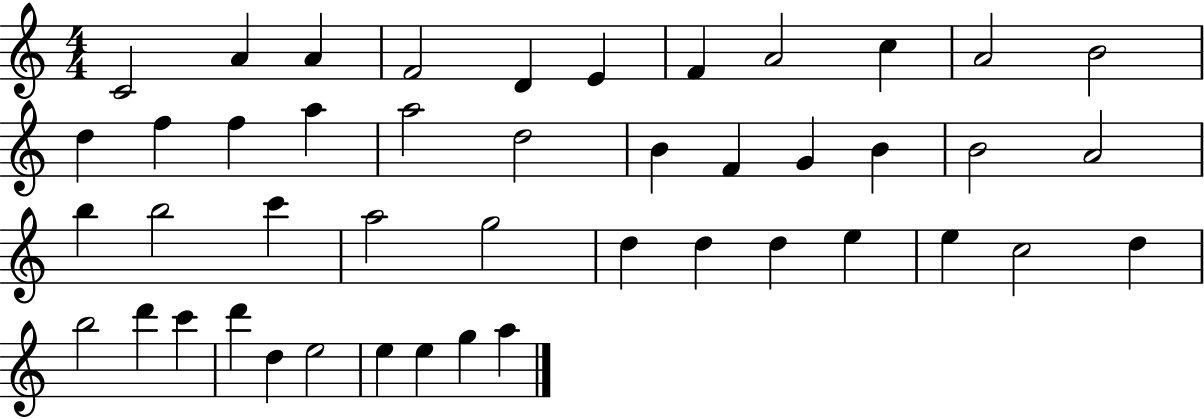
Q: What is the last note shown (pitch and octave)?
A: A5